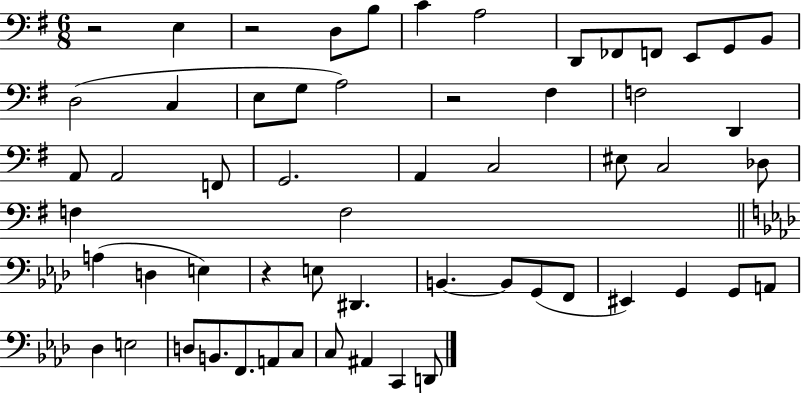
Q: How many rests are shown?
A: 4